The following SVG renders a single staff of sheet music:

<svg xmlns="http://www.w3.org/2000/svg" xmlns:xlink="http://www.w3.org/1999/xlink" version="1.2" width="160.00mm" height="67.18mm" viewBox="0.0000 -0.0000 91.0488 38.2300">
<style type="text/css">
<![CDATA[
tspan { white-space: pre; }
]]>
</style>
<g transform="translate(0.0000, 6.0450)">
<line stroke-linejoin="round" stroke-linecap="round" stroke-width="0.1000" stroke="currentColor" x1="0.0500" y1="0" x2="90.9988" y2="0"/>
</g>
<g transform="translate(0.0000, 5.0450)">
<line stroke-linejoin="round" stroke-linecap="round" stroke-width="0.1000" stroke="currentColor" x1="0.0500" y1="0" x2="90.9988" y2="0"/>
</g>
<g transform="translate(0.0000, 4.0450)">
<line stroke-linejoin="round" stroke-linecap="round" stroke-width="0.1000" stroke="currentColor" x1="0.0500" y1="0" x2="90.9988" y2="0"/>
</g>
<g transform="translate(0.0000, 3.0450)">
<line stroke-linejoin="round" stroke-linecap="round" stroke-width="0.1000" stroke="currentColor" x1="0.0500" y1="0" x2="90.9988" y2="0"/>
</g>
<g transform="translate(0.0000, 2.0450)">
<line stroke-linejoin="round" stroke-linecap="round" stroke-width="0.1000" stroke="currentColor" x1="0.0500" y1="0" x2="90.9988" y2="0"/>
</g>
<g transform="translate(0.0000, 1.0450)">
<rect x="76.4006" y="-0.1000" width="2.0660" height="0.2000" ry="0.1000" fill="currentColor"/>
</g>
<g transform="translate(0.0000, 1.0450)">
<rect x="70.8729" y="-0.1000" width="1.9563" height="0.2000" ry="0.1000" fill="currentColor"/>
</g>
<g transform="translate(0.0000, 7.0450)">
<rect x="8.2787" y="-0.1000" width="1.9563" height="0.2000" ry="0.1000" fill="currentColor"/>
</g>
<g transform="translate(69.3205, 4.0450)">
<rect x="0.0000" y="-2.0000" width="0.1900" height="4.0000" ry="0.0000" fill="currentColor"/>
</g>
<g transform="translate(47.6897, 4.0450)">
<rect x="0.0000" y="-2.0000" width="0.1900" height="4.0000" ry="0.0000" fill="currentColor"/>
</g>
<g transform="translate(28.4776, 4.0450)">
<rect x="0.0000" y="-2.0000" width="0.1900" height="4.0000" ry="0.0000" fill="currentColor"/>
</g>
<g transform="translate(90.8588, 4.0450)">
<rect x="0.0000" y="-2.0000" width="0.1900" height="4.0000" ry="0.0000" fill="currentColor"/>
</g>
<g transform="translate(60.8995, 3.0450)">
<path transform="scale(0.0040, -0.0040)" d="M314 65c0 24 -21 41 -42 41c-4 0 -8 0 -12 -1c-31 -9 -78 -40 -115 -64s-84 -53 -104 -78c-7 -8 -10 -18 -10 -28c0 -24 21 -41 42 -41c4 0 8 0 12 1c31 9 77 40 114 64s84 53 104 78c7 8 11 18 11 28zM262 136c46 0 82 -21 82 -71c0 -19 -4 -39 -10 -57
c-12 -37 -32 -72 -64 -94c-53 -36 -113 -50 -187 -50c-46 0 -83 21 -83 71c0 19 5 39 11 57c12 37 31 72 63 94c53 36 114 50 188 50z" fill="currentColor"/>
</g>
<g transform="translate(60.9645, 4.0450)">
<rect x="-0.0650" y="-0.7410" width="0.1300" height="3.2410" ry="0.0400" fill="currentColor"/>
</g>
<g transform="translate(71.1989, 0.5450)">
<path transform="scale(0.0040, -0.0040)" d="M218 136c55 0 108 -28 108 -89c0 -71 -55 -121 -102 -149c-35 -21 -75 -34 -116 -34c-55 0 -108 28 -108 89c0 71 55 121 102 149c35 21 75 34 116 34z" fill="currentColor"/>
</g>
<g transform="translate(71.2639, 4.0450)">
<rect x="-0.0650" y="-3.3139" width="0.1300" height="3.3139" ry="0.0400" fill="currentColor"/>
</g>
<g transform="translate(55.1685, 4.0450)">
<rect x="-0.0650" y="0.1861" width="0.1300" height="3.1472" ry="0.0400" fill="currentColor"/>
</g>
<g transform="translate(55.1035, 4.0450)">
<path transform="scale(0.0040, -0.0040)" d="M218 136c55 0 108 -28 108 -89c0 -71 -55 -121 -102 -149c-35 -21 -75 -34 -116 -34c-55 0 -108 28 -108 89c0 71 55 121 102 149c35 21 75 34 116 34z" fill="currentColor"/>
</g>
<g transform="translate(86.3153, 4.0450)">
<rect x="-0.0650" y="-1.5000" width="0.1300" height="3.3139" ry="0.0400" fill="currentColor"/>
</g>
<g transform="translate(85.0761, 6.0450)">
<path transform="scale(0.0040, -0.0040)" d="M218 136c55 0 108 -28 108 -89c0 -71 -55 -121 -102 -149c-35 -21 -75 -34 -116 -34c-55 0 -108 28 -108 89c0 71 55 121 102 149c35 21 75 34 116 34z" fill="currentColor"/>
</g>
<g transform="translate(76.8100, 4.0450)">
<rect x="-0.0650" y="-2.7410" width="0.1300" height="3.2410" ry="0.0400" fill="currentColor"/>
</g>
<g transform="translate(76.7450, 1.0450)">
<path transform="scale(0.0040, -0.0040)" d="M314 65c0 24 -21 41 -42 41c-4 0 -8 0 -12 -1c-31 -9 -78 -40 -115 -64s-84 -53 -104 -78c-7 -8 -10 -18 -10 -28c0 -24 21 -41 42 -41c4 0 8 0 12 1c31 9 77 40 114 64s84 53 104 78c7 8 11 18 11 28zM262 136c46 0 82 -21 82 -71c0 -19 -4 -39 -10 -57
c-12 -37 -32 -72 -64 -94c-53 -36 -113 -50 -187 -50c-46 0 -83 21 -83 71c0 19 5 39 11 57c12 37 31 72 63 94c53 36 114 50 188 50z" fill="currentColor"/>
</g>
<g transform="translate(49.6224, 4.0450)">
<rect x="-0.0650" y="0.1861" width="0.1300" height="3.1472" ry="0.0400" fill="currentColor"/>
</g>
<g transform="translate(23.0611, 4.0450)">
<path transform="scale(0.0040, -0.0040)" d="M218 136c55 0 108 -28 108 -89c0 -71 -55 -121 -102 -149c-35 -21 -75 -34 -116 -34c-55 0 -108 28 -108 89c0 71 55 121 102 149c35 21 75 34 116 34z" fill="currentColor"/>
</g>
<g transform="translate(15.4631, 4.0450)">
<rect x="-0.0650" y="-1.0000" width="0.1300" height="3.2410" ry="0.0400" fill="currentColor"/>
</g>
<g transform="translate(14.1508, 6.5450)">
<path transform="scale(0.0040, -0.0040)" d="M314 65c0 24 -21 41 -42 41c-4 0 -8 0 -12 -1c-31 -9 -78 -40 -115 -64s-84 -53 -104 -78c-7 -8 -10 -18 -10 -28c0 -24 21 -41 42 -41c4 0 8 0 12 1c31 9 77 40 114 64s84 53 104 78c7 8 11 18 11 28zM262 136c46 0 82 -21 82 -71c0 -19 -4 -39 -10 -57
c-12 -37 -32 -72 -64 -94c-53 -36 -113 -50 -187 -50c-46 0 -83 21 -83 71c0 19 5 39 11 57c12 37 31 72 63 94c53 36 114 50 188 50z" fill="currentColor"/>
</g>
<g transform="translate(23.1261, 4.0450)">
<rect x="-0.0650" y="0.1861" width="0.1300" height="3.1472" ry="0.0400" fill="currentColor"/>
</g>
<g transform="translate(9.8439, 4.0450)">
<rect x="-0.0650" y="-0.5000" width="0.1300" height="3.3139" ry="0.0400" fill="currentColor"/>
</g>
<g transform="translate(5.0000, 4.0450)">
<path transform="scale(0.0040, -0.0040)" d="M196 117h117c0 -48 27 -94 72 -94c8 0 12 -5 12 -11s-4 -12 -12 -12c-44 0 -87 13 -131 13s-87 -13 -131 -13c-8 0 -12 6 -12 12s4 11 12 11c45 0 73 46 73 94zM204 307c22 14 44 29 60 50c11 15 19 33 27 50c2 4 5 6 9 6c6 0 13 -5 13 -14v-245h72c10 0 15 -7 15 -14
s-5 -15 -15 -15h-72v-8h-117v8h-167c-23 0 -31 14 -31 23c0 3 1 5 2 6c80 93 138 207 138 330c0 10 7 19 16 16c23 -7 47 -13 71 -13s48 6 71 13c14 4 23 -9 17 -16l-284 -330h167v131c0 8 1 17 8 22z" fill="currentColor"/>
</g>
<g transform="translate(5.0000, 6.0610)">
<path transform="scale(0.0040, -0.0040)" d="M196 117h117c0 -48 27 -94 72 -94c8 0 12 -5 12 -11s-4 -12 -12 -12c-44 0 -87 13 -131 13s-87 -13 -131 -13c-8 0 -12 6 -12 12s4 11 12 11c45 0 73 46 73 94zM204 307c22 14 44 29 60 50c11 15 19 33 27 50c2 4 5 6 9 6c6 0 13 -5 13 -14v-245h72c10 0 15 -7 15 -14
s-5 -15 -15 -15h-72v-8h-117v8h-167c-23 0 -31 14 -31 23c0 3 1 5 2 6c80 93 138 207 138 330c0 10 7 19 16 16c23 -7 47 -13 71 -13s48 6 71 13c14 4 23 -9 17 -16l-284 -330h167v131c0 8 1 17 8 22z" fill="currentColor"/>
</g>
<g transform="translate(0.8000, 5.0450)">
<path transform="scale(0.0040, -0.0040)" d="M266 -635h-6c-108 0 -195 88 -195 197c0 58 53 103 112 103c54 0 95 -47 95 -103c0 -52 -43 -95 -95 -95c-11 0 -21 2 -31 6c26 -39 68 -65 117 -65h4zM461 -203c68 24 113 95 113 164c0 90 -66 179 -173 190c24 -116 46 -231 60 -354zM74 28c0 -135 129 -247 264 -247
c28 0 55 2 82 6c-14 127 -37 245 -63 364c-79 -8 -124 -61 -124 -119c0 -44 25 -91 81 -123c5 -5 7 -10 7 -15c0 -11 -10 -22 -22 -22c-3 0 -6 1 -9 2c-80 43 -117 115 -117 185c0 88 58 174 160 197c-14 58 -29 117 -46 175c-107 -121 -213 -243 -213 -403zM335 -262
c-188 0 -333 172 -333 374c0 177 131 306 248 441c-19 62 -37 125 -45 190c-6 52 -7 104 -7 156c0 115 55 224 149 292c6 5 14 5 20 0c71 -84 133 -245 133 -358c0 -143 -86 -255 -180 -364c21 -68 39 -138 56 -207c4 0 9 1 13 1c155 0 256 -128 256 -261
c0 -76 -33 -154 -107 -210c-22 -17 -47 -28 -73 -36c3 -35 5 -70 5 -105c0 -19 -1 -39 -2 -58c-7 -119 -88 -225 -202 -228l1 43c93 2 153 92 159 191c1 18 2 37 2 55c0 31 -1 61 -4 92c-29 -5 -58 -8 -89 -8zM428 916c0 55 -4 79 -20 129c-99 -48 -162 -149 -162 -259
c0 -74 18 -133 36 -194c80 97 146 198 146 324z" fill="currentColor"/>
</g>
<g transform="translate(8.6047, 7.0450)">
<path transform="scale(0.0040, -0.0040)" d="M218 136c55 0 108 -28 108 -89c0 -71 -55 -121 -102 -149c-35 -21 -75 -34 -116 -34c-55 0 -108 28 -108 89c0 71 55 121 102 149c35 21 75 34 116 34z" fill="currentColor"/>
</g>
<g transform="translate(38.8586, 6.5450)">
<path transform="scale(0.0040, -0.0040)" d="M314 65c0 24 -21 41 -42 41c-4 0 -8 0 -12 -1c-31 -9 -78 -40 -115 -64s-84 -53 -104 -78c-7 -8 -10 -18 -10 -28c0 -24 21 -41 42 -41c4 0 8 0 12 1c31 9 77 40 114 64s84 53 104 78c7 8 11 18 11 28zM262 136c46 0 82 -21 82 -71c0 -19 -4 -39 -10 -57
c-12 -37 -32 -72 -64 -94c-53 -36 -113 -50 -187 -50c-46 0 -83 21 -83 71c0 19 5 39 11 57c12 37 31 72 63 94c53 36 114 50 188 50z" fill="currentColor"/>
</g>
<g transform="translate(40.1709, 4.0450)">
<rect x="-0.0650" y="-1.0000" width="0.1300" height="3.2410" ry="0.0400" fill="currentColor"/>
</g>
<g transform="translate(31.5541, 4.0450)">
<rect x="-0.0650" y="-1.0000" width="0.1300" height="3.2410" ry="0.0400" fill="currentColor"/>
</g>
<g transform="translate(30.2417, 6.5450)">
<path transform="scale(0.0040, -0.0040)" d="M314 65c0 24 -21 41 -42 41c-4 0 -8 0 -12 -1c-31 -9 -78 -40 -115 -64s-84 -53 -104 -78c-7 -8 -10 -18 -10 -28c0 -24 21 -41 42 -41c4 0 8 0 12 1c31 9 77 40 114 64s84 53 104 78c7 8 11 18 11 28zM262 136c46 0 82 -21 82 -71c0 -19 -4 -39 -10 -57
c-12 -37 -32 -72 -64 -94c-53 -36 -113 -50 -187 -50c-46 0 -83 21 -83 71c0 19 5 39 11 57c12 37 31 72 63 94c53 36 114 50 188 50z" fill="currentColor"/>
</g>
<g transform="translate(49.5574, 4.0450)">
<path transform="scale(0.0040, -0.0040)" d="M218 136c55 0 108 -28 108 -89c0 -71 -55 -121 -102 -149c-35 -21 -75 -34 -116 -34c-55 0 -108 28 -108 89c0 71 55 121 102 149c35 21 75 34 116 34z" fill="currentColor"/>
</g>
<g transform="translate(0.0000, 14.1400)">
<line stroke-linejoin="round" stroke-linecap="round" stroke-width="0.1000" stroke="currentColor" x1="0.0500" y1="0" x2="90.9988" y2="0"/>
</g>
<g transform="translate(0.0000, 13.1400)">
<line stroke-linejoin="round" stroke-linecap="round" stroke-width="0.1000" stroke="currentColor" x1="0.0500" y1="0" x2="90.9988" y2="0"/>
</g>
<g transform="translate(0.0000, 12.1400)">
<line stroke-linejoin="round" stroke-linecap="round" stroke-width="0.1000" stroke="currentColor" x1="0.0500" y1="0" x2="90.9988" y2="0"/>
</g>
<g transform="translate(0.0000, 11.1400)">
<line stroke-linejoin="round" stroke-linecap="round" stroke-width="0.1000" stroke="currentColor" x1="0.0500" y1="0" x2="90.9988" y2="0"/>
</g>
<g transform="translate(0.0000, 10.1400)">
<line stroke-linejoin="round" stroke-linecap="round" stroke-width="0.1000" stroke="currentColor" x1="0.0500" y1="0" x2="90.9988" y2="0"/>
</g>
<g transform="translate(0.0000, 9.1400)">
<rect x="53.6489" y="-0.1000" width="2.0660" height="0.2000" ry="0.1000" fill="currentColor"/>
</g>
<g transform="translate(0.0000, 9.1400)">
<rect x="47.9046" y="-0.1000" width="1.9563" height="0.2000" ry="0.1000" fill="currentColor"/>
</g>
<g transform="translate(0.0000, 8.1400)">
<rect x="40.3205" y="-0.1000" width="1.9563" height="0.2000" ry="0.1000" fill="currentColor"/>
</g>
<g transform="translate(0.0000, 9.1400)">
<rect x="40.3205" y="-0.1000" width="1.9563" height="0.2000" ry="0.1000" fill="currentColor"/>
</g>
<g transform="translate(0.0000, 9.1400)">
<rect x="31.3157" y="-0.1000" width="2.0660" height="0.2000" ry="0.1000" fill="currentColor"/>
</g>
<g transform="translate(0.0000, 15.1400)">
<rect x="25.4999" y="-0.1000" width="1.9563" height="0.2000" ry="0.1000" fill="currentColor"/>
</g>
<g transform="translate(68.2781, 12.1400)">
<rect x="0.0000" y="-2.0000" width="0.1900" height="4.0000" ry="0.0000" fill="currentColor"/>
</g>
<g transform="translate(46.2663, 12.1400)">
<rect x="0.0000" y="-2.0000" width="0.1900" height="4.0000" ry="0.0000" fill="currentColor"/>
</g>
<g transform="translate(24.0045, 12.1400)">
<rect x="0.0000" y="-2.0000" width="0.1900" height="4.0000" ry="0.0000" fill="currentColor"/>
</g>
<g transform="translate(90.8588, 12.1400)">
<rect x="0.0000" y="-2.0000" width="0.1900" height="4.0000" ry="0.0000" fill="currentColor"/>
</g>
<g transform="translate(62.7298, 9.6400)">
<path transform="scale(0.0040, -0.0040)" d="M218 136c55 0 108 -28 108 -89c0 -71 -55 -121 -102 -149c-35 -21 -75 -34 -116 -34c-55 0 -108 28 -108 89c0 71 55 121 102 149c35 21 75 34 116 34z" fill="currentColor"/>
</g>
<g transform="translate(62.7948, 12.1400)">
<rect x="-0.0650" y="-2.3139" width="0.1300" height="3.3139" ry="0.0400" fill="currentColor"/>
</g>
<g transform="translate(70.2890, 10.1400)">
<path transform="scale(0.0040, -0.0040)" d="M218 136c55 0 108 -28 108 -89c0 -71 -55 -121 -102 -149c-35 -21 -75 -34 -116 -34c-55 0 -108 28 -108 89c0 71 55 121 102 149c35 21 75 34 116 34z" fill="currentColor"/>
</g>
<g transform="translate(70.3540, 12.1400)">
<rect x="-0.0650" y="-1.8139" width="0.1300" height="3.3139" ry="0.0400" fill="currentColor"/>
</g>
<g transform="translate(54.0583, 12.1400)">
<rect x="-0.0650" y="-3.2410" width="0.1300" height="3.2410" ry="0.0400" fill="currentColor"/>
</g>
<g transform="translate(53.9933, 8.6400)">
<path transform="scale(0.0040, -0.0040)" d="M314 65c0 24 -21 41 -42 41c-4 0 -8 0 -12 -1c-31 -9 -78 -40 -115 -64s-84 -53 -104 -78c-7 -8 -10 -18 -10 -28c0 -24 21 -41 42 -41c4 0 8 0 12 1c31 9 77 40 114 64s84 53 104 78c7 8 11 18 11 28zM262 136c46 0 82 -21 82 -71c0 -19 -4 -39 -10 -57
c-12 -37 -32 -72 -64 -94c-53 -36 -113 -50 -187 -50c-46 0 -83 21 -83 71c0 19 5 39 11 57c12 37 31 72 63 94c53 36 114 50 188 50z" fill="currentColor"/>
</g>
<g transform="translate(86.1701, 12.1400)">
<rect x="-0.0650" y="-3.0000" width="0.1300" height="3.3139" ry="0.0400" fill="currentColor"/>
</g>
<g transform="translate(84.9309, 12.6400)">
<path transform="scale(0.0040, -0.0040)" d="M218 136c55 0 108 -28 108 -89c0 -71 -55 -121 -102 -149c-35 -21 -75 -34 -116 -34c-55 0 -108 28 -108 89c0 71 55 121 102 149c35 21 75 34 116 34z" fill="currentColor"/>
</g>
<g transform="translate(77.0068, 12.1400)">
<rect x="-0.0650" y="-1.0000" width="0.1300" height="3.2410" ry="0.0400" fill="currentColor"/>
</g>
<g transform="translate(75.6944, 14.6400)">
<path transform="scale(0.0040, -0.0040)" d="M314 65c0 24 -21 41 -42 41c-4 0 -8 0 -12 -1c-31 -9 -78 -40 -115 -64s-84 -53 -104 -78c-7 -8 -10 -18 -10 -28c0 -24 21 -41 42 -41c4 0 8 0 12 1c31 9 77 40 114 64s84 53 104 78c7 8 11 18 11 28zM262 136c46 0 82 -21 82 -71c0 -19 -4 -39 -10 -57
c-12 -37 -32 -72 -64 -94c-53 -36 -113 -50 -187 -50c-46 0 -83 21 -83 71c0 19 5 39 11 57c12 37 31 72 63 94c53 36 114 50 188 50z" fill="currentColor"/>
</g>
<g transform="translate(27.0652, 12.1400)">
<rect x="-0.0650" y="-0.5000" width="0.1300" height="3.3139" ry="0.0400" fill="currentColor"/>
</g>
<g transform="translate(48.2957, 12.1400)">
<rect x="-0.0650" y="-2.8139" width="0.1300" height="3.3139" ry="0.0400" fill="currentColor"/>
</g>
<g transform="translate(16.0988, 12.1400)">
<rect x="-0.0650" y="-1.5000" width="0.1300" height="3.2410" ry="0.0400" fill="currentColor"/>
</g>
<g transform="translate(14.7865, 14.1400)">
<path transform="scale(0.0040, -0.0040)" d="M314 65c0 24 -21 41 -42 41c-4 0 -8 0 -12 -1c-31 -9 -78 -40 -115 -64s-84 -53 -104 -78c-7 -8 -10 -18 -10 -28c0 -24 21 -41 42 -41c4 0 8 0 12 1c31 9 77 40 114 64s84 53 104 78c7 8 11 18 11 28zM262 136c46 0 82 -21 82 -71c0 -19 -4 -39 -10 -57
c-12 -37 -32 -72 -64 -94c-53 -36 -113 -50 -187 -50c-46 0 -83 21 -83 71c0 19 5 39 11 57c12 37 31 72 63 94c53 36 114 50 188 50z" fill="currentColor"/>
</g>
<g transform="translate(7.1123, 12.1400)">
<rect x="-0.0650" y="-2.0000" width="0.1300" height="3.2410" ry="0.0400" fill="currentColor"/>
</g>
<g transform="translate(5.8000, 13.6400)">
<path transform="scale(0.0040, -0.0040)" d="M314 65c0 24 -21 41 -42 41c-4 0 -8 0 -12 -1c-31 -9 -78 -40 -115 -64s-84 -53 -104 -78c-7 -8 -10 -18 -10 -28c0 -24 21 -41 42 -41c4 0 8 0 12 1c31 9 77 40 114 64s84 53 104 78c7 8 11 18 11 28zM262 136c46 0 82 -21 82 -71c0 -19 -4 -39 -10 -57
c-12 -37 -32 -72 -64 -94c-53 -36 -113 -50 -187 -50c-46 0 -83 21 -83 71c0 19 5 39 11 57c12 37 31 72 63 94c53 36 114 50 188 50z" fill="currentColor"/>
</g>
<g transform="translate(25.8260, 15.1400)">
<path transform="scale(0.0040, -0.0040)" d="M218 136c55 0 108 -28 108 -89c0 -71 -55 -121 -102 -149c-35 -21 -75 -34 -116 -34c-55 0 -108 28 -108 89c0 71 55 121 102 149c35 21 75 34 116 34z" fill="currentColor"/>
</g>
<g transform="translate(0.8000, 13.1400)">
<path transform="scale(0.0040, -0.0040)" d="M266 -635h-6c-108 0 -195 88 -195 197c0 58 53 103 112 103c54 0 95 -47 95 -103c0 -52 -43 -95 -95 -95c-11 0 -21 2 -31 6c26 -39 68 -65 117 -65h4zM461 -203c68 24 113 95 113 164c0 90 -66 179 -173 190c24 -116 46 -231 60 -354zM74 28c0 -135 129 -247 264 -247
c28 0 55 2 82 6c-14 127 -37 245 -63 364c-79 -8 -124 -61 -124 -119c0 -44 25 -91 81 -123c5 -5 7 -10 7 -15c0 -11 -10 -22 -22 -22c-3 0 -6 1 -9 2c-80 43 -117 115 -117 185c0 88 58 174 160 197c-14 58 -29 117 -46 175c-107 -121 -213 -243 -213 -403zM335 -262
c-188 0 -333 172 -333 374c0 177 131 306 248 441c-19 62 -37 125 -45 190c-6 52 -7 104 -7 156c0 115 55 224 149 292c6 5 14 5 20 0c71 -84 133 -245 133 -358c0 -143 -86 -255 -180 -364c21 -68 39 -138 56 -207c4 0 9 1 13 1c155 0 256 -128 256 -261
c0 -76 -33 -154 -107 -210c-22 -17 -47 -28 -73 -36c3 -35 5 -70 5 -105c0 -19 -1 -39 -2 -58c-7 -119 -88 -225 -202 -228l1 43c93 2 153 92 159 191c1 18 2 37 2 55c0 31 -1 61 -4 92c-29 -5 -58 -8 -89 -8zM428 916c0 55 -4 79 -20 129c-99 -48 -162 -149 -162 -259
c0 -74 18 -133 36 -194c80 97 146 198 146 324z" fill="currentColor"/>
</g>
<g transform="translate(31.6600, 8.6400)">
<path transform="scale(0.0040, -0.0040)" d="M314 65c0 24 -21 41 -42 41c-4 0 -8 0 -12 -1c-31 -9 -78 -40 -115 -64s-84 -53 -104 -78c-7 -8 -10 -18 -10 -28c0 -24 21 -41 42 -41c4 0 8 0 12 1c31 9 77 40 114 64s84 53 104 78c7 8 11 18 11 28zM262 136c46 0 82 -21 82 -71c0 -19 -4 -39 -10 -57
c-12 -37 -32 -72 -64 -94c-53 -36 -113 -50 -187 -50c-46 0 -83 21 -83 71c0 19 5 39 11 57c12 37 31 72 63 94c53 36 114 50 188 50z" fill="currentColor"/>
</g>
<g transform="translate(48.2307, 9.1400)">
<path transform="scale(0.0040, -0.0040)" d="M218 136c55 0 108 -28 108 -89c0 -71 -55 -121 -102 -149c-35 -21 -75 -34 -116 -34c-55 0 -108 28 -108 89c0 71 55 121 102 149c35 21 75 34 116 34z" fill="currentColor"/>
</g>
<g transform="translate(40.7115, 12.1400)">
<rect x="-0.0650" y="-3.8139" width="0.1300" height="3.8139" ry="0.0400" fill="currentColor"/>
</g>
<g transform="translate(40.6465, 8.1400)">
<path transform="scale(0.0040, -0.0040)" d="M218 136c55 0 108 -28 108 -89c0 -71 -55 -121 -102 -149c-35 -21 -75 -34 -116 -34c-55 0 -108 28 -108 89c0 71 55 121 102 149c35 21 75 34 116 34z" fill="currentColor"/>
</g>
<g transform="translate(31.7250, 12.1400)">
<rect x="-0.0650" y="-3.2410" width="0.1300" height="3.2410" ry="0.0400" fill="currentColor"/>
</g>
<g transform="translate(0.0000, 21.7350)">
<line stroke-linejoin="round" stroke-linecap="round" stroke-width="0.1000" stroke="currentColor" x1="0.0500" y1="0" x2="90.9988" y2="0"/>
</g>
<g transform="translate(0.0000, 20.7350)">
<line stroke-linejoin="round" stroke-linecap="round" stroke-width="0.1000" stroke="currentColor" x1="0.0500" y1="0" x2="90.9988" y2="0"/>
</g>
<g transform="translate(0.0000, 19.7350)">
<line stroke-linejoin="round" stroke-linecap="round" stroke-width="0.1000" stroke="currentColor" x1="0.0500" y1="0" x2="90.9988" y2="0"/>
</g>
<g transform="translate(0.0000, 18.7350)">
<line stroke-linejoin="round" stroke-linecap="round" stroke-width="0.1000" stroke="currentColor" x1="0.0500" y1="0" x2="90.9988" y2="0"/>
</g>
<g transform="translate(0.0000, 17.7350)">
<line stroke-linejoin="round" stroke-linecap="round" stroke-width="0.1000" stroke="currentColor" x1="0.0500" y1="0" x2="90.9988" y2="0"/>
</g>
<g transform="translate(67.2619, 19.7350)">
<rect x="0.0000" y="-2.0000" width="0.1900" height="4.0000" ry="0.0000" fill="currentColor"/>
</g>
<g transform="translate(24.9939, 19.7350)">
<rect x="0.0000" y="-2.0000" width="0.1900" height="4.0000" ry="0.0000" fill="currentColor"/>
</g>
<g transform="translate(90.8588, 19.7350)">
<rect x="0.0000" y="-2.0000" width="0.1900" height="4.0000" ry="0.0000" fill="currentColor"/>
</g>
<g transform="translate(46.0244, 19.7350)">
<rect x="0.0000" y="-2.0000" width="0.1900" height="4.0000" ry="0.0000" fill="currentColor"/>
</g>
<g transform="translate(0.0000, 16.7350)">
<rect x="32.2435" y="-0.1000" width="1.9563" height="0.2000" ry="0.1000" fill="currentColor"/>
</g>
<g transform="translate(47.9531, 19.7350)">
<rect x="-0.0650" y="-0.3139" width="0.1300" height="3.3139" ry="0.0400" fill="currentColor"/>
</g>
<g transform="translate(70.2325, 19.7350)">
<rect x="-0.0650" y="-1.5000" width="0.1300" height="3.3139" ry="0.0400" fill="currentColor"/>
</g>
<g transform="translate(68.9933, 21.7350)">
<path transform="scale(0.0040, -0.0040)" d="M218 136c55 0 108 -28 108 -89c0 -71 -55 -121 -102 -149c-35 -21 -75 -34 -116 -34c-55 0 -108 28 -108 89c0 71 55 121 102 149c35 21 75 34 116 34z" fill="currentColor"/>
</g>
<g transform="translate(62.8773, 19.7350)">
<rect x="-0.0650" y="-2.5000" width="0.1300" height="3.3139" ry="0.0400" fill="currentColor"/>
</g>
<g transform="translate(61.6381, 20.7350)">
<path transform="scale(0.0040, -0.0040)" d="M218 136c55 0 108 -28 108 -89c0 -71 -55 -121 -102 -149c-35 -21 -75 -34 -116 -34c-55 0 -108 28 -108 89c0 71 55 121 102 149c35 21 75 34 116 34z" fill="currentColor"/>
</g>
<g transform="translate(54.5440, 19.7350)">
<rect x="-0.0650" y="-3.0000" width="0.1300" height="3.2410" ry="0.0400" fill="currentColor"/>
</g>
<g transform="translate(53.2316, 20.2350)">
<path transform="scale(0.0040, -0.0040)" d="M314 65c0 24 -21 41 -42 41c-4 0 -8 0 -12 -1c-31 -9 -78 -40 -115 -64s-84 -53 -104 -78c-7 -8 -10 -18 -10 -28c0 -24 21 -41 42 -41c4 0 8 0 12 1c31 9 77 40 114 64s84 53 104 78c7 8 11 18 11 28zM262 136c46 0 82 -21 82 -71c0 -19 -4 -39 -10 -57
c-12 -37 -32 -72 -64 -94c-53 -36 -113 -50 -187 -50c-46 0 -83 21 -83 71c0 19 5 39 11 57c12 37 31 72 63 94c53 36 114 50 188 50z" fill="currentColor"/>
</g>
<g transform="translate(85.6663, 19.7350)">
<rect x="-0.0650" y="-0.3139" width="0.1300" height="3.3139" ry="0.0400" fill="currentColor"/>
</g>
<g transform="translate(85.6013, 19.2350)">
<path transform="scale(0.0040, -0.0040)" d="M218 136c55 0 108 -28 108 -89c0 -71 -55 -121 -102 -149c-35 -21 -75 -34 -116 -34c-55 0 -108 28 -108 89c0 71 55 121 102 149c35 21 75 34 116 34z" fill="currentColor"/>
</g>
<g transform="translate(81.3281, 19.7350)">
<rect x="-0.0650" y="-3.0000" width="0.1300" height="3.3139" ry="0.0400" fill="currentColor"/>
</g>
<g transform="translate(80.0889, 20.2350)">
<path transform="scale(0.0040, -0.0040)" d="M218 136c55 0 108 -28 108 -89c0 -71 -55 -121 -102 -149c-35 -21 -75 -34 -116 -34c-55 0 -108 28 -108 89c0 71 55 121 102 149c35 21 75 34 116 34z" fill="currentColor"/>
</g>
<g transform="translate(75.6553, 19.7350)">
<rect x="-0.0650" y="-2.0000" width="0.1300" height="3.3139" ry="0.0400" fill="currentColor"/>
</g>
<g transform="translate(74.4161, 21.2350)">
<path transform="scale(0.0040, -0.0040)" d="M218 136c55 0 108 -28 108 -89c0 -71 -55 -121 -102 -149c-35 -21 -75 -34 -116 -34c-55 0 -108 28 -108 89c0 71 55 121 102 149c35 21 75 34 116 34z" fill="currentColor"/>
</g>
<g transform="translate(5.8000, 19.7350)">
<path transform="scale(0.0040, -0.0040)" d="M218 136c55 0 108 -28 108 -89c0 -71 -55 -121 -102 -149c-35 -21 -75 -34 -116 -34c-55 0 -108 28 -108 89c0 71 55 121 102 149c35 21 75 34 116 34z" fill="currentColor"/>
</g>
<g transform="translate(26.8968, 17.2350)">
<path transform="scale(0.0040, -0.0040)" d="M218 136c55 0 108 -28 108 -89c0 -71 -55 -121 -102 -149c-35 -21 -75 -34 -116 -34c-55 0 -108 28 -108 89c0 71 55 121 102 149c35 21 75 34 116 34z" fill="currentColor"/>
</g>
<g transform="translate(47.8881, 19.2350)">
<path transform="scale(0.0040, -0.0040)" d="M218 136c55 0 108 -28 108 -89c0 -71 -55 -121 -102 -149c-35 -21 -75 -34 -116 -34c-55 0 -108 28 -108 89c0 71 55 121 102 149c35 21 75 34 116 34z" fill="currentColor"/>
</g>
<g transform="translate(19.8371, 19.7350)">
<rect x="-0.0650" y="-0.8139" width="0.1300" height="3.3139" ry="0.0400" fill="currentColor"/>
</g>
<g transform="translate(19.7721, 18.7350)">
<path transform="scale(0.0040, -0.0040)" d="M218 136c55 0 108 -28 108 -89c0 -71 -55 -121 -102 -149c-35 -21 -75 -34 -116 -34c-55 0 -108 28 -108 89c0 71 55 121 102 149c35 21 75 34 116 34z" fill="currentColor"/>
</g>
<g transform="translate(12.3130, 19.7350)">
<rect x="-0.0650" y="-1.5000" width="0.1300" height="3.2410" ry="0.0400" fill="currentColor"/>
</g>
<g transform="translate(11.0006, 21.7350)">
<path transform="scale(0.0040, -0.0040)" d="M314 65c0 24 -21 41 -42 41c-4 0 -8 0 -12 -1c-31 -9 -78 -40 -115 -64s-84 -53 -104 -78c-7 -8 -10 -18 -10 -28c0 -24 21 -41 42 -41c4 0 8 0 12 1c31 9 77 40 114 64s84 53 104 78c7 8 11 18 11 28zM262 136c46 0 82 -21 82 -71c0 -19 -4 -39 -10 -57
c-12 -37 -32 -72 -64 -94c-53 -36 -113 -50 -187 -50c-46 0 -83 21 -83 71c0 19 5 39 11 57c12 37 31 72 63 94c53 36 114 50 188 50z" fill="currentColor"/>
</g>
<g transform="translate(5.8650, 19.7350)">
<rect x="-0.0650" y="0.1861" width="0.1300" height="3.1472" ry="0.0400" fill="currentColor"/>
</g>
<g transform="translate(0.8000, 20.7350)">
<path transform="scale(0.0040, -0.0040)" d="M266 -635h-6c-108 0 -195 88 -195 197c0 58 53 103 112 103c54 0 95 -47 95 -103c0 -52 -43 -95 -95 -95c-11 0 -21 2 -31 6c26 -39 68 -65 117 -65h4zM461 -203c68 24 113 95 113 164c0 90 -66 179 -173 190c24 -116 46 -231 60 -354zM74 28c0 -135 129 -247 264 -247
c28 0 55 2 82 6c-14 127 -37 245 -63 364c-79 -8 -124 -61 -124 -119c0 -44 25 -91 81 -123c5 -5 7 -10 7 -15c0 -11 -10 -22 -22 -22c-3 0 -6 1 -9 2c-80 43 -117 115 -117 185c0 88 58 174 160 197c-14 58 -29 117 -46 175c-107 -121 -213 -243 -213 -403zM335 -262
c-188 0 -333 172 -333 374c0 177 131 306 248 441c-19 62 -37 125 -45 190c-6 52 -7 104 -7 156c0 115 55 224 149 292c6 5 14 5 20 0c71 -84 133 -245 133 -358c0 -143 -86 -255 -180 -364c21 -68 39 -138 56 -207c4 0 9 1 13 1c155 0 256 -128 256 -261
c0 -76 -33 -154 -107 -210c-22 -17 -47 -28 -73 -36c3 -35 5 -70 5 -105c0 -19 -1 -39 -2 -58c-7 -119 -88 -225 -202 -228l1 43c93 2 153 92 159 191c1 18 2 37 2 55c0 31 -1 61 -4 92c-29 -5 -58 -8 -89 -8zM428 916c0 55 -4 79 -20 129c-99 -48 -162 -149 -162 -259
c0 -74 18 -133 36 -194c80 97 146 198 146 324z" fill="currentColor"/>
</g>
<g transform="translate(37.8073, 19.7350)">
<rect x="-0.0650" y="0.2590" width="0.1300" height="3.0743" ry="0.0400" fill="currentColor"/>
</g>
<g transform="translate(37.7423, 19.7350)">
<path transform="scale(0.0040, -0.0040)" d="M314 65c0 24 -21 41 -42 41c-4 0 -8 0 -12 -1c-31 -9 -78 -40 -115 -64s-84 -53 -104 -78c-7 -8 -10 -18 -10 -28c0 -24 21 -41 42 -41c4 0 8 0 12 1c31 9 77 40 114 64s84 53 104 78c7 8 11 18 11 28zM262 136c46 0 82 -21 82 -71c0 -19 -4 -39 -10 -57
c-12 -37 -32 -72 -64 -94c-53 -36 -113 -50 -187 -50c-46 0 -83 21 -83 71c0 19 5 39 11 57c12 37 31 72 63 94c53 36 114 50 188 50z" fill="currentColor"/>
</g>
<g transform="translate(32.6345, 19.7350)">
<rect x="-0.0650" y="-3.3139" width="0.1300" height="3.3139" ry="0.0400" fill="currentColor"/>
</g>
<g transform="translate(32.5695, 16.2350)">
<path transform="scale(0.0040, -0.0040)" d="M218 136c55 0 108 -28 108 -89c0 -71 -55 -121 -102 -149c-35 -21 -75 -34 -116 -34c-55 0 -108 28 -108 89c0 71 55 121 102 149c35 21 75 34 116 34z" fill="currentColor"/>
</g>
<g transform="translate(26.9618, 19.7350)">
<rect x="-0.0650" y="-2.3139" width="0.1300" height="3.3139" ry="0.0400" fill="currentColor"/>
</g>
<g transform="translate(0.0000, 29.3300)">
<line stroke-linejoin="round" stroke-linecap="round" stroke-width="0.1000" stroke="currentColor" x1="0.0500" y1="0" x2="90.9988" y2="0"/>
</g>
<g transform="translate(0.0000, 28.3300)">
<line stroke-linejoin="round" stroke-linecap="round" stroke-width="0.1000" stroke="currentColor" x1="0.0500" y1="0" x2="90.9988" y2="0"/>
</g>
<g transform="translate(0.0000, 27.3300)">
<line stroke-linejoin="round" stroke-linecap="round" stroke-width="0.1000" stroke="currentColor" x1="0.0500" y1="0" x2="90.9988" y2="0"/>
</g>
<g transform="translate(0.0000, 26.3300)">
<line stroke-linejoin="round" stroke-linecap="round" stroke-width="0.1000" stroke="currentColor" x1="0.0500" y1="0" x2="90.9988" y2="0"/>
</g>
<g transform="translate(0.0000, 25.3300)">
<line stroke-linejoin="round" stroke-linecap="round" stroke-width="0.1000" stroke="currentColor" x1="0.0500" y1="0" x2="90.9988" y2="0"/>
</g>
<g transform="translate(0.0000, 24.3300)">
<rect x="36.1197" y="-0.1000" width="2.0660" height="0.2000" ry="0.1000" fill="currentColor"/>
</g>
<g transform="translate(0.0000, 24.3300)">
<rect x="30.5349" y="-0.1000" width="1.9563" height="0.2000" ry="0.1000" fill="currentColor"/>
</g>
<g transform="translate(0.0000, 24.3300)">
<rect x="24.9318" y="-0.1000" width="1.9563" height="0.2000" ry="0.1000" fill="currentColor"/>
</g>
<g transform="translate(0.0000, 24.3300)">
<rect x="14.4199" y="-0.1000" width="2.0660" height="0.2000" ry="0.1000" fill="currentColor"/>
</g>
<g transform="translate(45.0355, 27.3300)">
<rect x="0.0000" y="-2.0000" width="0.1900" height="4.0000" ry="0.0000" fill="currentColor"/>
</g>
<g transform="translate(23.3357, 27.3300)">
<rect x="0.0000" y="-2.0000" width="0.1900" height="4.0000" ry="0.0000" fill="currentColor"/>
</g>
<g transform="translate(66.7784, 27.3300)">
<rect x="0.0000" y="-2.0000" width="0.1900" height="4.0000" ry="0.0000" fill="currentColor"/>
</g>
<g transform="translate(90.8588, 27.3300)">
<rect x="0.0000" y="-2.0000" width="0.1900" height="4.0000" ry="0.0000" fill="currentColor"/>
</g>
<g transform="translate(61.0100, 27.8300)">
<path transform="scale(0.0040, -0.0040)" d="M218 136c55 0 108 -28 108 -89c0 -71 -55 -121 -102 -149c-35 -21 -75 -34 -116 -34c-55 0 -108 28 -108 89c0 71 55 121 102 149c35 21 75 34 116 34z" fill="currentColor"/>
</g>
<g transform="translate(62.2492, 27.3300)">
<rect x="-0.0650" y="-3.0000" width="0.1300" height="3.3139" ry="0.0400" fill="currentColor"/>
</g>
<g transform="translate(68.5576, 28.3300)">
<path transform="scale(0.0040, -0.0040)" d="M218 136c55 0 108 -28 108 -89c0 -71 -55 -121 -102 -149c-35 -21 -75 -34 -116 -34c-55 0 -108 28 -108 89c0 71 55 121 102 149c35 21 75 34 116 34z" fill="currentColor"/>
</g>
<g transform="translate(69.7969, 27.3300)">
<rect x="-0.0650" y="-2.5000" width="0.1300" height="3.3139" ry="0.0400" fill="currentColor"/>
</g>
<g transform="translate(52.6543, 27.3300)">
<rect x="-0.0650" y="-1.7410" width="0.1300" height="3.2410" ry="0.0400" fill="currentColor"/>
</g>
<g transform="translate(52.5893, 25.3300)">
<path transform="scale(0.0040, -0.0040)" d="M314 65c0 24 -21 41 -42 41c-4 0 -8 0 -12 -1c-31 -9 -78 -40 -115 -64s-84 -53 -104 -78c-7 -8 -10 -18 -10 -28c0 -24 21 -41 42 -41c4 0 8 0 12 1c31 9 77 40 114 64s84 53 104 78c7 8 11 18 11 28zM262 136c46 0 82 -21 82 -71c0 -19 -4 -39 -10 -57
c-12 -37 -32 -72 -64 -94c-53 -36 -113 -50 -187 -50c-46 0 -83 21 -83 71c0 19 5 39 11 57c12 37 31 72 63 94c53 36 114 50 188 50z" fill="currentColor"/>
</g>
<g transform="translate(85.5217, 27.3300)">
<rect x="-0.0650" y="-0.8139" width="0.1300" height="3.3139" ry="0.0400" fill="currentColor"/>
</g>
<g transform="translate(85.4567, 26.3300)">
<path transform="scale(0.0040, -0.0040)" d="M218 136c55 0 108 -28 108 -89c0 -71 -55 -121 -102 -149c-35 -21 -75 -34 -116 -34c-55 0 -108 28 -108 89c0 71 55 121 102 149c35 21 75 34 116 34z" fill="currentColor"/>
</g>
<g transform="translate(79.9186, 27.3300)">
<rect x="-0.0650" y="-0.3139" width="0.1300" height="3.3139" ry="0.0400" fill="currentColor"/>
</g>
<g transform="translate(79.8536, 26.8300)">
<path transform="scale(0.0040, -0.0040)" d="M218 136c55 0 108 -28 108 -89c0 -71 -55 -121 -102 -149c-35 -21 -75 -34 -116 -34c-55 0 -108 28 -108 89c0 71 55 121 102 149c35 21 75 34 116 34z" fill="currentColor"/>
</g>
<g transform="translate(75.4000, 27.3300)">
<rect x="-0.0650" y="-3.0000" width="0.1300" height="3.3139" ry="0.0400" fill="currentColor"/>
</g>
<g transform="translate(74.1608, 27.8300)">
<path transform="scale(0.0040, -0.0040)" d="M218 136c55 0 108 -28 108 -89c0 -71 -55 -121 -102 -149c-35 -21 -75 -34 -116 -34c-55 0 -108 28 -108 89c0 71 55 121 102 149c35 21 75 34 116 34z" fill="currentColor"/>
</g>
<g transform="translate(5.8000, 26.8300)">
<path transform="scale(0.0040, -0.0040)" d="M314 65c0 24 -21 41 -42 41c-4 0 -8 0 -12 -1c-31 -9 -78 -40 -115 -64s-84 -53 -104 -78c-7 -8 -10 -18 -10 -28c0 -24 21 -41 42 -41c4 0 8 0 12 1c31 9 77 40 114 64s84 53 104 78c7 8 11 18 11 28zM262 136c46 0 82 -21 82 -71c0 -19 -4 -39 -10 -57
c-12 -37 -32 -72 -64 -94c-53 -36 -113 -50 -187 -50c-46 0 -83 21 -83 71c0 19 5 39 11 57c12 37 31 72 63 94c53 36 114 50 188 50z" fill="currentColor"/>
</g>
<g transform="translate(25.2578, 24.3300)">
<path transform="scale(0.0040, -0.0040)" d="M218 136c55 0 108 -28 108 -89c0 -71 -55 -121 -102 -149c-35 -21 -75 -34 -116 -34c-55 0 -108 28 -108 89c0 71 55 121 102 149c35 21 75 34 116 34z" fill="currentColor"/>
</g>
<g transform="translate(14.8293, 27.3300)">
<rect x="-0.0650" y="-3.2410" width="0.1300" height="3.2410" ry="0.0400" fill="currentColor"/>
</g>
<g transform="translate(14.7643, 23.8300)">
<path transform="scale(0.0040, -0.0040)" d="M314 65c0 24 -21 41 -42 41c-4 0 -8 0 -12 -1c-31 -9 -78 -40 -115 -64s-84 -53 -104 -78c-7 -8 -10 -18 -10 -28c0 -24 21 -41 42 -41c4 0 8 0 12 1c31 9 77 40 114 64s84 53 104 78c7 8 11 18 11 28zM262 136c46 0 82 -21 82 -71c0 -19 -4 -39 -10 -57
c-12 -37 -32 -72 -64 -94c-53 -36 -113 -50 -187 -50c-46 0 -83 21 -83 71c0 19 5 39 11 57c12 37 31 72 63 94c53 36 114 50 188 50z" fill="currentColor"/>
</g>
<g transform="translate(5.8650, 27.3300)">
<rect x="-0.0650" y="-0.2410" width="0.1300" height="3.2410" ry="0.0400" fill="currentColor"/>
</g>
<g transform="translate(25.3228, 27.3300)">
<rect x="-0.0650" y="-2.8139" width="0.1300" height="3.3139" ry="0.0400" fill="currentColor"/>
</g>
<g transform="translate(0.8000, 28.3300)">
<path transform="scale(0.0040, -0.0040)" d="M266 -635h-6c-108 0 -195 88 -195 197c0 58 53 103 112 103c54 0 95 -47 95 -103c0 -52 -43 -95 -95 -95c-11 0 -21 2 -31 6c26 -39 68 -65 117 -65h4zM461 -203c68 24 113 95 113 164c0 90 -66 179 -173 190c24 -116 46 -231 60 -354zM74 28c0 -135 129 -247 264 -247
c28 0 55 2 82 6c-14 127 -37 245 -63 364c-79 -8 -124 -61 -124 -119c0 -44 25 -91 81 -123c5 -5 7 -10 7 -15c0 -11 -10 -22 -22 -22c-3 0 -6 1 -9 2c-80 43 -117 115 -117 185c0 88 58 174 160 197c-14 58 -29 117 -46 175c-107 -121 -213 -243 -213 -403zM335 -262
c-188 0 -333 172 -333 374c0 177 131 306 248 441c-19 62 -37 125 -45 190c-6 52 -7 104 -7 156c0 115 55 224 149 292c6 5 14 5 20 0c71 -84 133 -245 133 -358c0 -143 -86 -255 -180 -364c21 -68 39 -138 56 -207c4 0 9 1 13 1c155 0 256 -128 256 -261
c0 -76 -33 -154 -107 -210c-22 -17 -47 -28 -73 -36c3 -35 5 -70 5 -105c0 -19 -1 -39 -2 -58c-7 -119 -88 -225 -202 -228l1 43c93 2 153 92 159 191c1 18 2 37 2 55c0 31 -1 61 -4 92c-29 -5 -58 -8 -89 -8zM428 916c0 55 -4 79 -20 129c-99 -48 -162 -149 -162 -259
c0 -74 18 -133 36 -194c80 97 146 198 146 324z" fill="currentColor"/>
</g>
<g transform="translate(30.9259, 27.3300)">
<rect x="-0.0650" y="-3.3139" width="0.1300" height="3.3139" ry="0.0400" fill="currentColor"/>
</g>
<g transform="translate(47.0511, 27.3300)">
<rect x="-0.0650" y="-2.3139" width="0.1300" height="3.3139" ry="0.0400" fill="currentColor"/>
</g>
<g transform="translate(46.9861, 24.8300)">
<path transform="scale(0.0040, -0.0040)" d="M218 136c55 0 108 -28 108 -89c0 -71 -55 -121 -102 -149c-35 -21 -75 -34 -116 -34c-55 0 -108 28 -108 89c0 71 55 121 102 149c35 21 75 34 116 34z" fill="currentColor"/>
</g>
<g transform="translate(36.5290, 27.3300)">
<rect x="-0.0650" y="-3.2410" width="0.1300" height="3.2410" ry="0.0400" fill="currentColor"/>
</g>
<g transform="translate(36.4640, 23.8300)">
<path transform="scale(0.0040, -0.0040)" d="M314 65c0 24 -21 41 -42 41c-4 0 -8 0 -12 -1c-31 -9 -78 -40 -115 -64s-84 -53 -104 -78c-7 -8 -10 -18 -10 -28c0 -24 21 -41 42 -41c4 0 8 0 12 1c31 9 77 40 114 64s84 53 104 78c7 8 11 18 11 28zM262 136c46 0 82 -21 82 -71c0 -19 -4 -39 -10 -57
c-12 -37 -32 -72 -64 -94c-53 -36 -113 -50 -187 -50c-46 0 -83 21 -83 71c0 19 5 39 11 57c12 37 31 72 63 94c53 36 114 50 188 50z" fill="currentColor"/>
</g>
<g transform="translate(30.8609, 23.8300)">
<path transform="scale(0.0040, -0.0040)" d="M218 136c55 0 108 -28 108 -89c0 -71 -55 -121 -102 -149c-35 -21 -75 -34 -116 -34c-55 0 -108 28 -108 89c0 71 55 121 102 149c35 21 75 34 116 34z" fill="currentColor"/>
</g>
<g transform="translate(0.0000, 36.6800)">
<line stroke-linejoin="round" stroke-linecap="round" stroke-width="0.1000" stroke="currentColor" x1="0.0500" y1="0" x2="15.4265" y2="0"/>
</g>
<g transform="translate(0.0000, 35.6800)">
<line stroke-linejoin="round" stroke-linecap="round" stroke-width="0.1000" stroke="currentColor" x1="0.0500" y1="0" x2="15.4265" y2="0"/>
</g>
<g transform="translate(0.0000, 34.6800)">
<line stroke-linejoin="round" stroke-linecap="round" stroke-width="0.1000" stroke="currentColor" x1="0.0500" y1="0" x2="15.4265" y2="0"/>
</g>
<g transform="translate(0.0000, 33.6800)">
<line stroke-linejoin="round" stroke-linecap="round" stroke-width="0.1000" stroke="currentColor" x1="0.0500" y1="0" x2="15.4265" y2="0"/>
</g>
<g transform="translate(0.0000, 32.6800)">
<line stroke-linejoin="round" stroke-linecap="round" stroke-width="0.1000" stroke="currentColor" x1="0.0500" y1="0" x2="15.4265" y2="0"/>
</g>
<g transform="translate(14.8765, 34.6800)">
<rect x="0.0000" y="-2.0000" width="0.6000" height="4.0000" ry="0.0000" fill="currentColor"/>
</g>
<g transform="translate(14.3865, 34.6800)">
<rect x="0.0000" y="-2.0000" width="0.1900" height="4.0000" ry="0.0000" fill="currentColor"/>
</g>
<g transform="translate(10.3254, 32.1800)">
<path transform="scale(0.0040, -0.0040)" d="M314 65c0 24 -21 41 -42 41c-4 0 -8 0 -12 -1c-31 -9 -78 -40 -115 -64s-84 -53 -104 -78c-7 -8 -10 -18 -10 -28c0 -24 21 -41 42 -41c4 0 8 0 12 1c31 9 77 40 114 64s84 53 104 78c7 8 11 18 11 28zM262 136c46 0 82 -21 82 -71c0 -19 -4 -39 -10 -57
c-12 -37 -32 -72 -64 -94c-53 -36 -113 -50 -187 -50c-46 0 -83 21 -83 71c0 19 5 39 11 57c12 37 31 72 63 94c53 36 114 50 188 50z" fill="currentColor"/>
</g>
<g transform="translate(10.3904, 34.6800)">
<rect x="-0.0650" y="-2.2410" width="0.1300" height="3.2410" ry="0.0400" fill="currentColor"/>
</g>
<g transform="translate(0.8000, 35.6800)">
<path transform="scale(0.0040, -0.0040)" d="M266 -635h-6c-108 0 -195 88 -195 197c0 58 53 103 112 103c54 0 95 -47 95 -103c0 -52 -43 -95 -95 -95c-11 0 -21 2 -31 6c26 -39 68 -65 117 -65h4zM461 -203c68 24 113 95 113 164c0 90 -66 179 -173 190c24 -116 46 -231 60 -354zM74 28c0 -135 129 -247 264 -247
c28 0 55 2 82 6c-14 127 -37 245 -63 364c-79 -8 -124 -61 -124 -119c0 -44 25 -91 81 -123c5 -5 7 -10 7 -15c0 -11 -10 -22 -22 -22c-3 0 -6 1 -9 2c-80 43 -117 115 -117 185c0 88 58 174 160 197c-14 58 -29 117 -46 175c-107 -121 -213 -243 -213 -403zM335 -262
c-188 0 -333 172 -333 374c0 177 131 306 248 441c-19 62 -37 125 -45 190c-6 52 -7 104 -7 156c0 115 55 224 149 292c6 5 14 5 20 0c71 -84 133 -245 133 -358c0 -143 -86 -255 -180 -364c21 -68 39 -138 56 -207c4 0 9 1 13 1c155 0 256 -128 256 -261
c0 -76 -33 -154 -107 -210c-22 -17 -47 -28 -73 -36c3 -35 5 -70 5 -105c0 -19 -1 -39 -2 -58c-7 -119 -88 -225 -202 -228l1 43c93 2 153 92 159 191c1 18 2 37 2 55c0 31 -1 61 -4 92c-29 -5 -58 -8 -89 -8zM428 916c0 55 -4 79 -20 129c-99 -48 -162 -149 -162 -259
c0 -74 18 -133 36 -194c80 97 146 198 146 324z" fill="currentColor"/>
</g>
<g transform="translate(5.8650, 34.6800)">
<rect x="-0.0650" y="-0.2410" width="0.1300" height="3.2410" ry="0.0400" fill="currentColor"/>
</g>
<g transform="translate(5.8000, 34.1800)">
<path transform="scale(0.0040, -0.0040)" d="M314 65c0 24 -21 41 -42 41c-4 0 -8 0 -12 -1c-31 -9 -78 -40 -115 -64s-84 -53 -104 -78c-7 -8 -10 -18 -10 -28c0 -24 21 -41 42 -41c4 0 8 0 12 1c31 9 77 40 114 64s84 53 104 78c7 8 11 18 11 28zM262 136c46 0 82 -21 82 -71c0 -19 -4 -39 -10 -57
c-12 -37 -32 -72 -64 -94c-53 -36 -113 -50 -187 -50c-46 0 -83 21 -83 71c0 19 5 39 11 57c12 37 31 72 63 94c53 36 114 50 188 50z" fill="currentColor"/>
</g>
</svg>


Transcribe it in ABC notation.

X:1
T:
M:4/4
L:1/8
K:C
C2 D4 B2 | D4 D4 | B2 B2 d4 | b2 a4 E2 |
F4 E4 | C2 b4 c'2 | a2 b4 g2 | f2 D4 A2 |
B2 E4 d2 | g2 b2 B4 | c2 A4 G2 | E2 F2 A2 c2 |
c4 b4 | a2 b2 b4 | g2 f4 A2 | G2 A2 c2 d2 |
c4 g4 |]